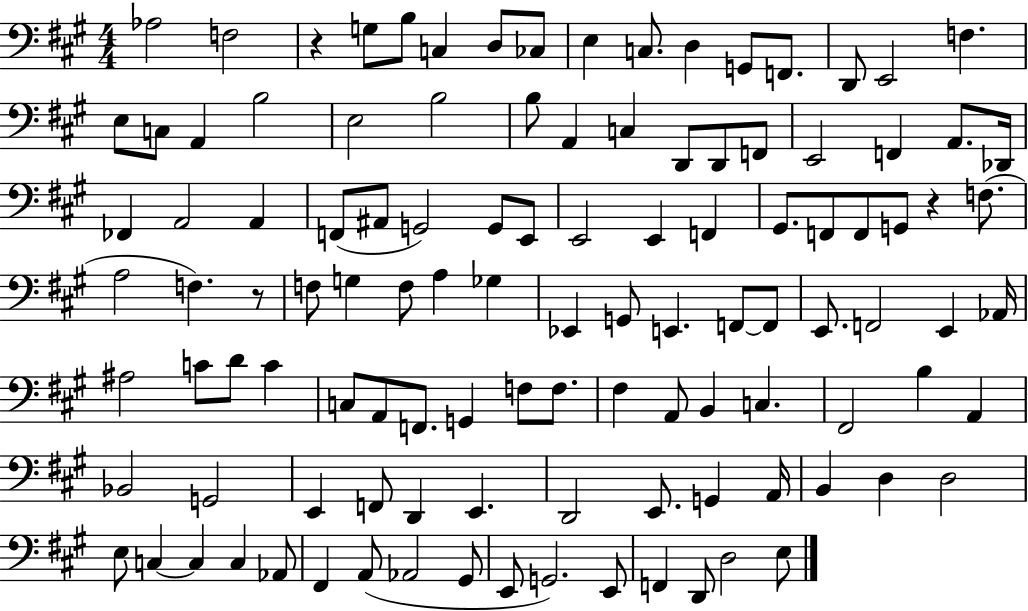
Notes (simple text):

Ab3/h F3/h R/q G3/e B3/e C3/q D3/e Cb3/e E3/q C3/e. D3/q G2/e F2/e. D2/e E2/h F3/q. E3/e C3/e A2/q B3/h E3/h B3/h B3/e A2/q C3/q D2/e D2/e F2/e E2/h F2/q A2/e. Db2/s Fb2/q A2/h A2/q F2/e A#2/e G2/h G2/e E2/e E2/h E2/q F2/q G#2/e. F2/e F2/e G2/e R/q F3/e. A3/h F3/q. R/e F3/e G3/q F3/e A3/q Gb3/q Eb2/q G2/e E2/q. F2/e F2/e E2/e. F2/h E2/q Ab2/s A#3/h C4/e D4/e C4/q C3/e A2/e F2/e. G2/q F3/e F3/e. F#3/q A2/e B2/q C3/q. F#2/h B3/q A2/q Bb2/h G2/h E2/q F2/e D2/q E2/q. D2/h E2/e. G2/q A2/s B2/q D3/q D3/h E3/e C3/q C3/q C3/q Ab2/e F#2/q A2/e Ab2/h G#2/e E2/e G2/h. E2/e F2/q D2/e D3/h E3/e